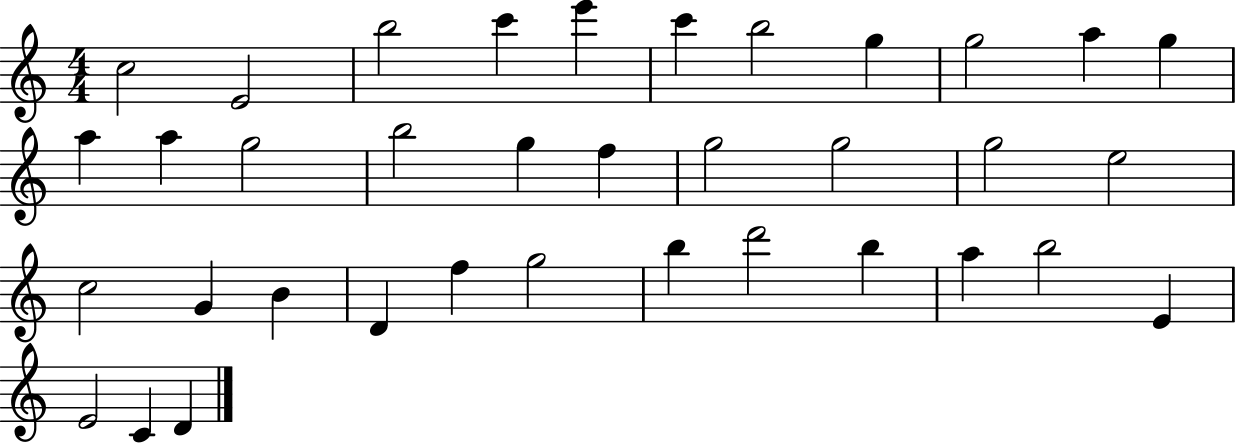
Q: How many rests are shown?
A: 0